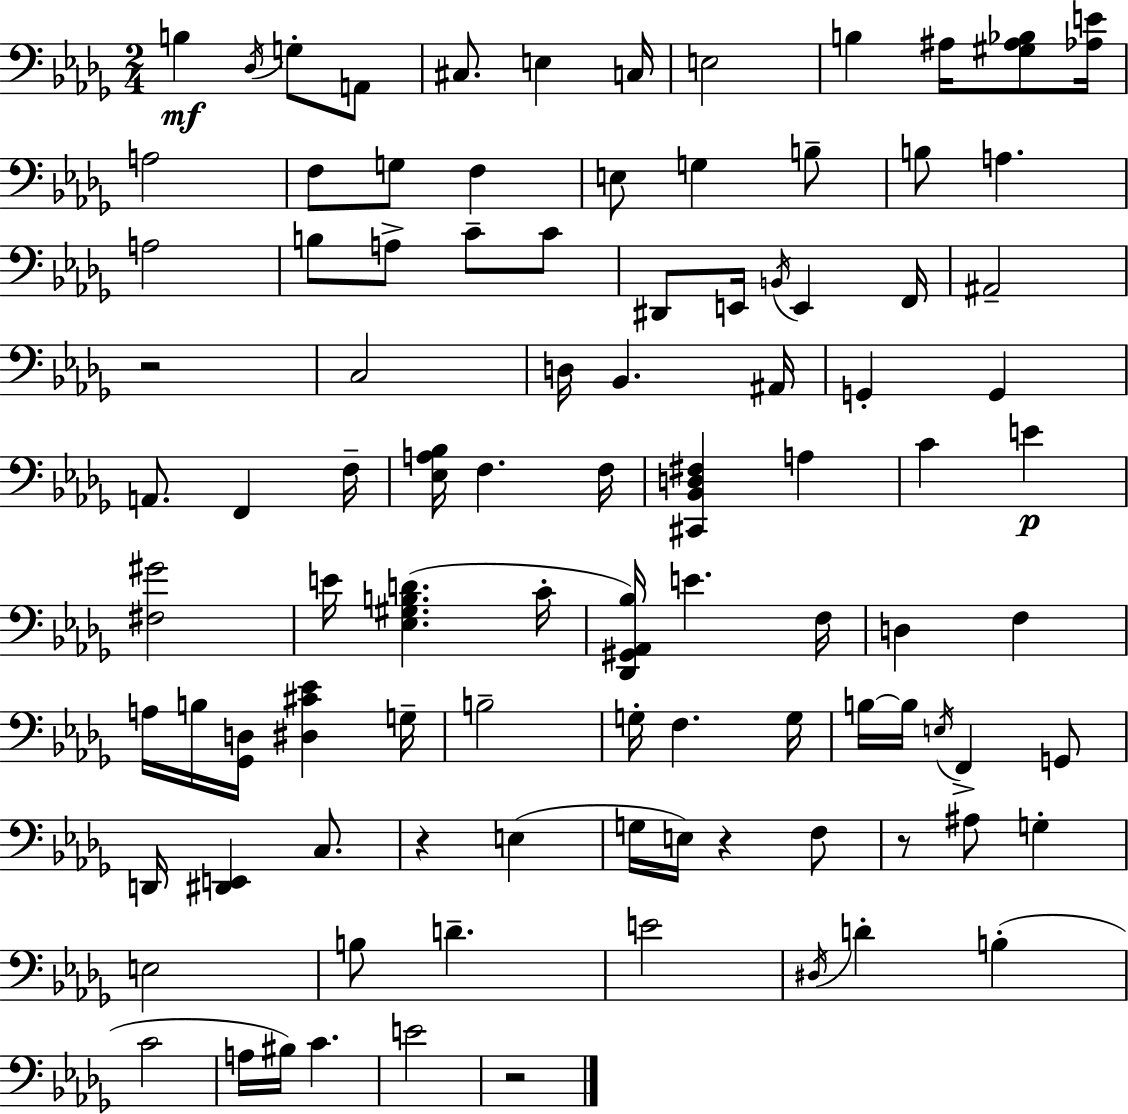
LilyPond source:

{
  \clef bass
  \numericTimeSignature
  \time 2/4
  \key bes \minor
  b4\mf \acciaccatura { des16 } g8-. a,8 | cis8. e4 c16 | e2 | b4 ais16 <gis ais bes>8 <aes e'>16 | \break a2 | f8 g8 f4 | e8 g4 b8-- | b8 a4. | \break a2 | b8 a8-> c'8-- c'8 | dis,8 e,16 \acciaccatura { b,16 } e,4 f,16 | ais,2-- | \break r2 | c2 | d16 bes,4. ais,16 | g,4-. g,4 | \break a,8. f,4 f16-- | <ees a bes>16 f4. f16 | <cis, bes, d fis>4 a4 | c'4 e'4\p | \break <fis gis'>2 | e'16 <ees gis b d'>4.( c'16-. | <des, gis, aes, bes>16) e'4. f16 | d4 f4 | \break a16 b16 <ges, d>16 <dis cis' ees'>4 g16-- | b2-- | g16-. f4. g16 | b16~ b16 \acciaccatura { e16 } f,4-> g,8 | \break d,16 <dis, e,>4 c8. | r4 e4( | g16 e16) r4 f8 | r8 ais8 g4-. | \break e2 | b8 d'4.-- | e'2 | \acciaccatura { dis16 } d'4-. b4-.( | \break c'2 | a16 bis16) c'4. | e'2 | r2 | \break \bar "|."
}